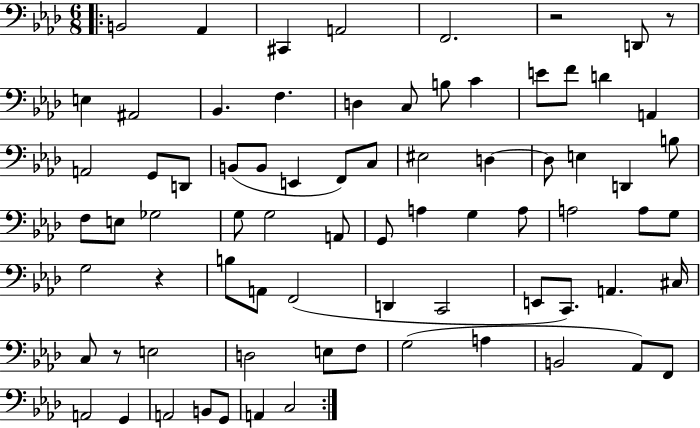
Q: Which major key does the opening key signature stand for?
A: Ab major